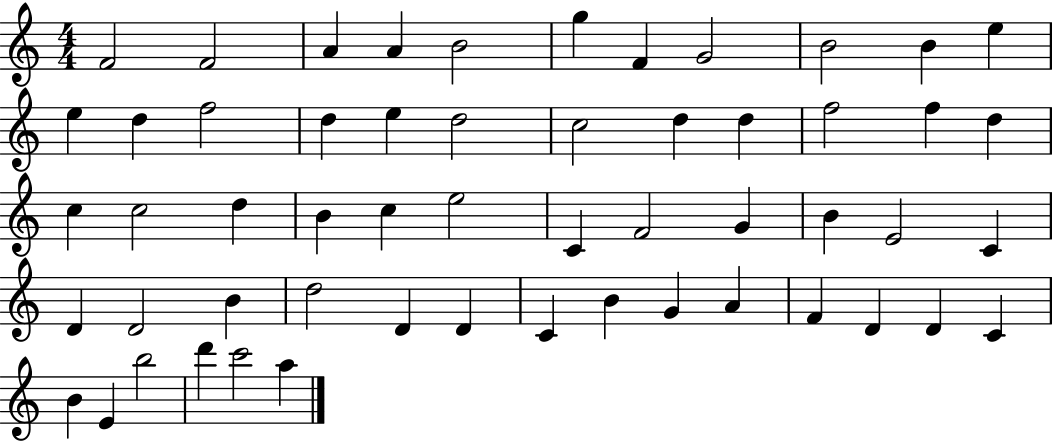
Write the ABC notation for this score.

X:1
T:
M:4/4
L:1/8
K:C
F4 F4 | A2 A2 B4 | g2 F2 G4 | B4 B2 e2 |
e2 d2 f4 | d2 e2 d4 | c4 d2 d2 | f4 f2 d2 |
c2 c4 d2 | B2 c2 e4 | C2 F4 G2 | B2 E4 C2 |
D2 D4 B2 | d4 D2 D2 | C2 B2 G2 A2 | F2 D2 D2 C2 |
B2 E2 b4 | d'2 c'4 a2 |]